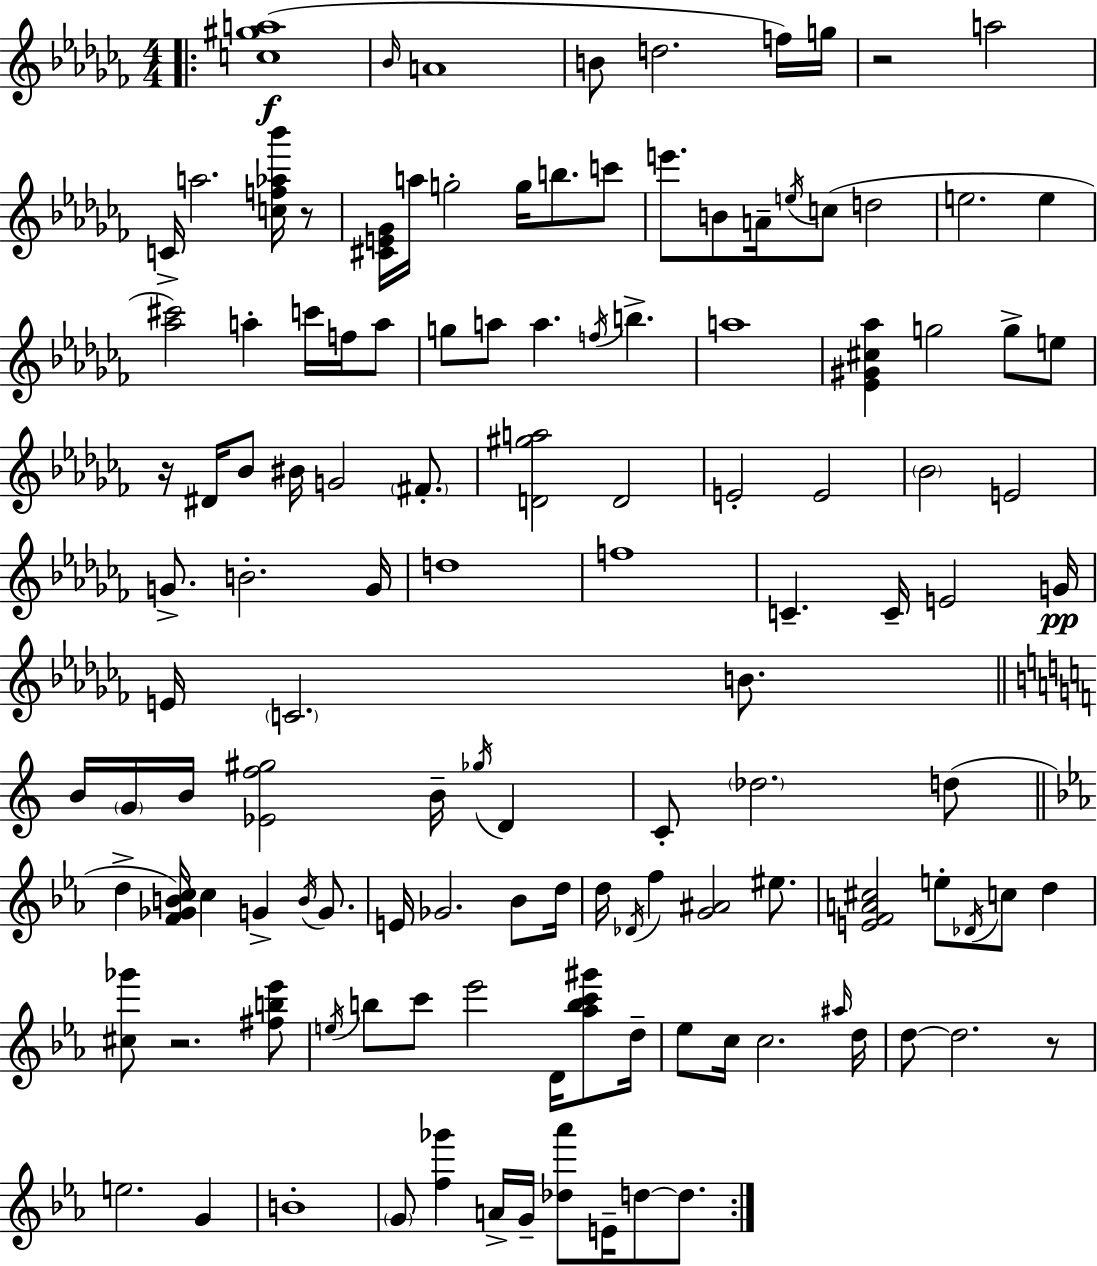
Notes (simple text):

[C5,G#5,A5]/w {Bb4/s} A4/w B4/e D5/h. F5/s G5/s R/h A5/h C4/s A5/h. [C5,F5,Ab5,Bb6]/s R/e [C#4,E4,Gb4]/s A5/s G5/h G5/s B5/e. C6/e E6/e. B4/e A4/s {E5/s} C5/e D5/h E5/h. E5/q [Ab5,C#6]/h A5/q C6/s F5/s A5/e G5/e A5/e A5/q. {F5/s} B5/q. A5/w [Eb4,G#4,C#5,Ab5]/q G5/h G5/e E5/e R/s D#4/s Bb4/e B#4/s G4/h F#4/e. [D4,G#5,A5]/h D4/h E4/h E4/h Bb4/h E4/h G4/e. B4/h. G4/s D5/w F5/w C4/q. C4/s E4/h G4/s E4/s C4/h. B4/e. B4/s G4/s B4/s [Eb4,F5,G#5]/h B4/s {Gb5/s} D4/q C4/e Db5/h. D5/e D5/q [F4,Gb4,B4,C5]/s C5/q G4/q {B4/s} G4/e. E4/s Gb4/h. Bb4/e D5/s D5/s {Db4/s} F5/q [G4,A#4]/h E#5/e. [E4,F4,A4,C#5]/h E5/e {Db4/s} C5/e D5/q [C#5,Gb6]/e R/h. [F#5,B5,Eb6]/e {E5/s} B5/e C6/e Eb6/h D4/s [Ab5,B5,C6,G#6]/e D5/s Eb5/e C5/s C5/h. {A#5/s} D5/s D5/e D5/h. R/e E5/h. G4/q B4/w G4/e [F5,Gb6]/q A4/s G4/s [Db5,Ab6]/e E4/s D5/e D5/e.